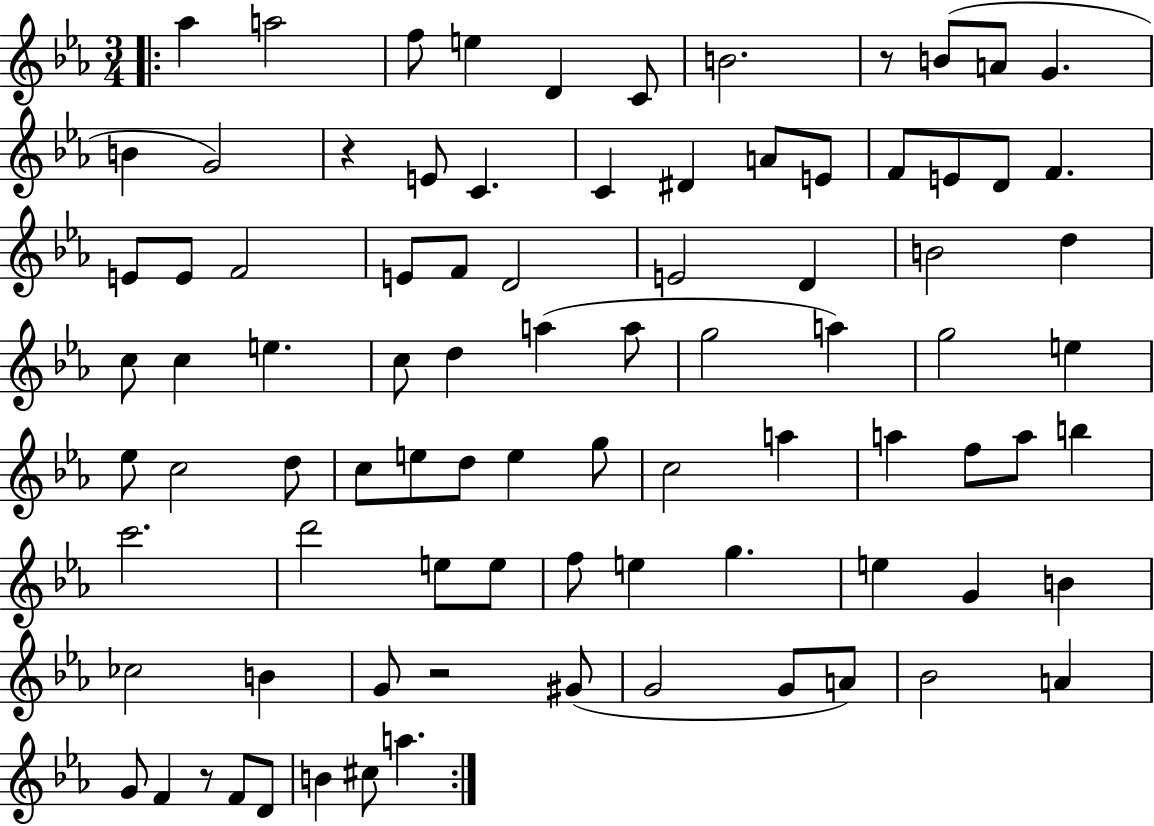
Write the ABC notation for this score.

X:1
T:
M:3/4
L:1/8
K:Eb
|: a2 =a4 | f =e2 D2 C | =B6 | z (=B =A G3 |
=B2 G4) | z2 =E C3 | C2 ^D2 =A =E | F =E D F3 |
=E =E F4 | =E F D4 | =E4 D2 | =B4 d2 |
c c2 =e3 | c d2 (=a2 =a | g4 =a2) | g4 =e2 |
e c4 d | c =e d =e2 g | c4 =a2 | =a2 f =a =b2 |
c'6 | d'4 =e =e | f =e2 g3 | =e2 G2 =B2 |
_c4 =B2 | G z4 (^G | G4 G =A) | B4 =A2 |
G F2 z F D | =B2 ^c =a3 :|